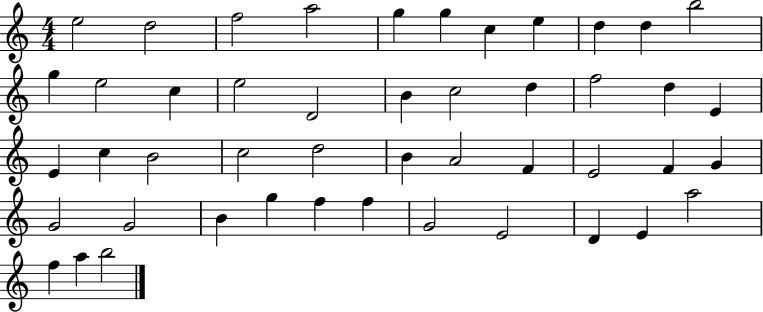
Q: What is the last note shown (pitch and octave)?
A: B5